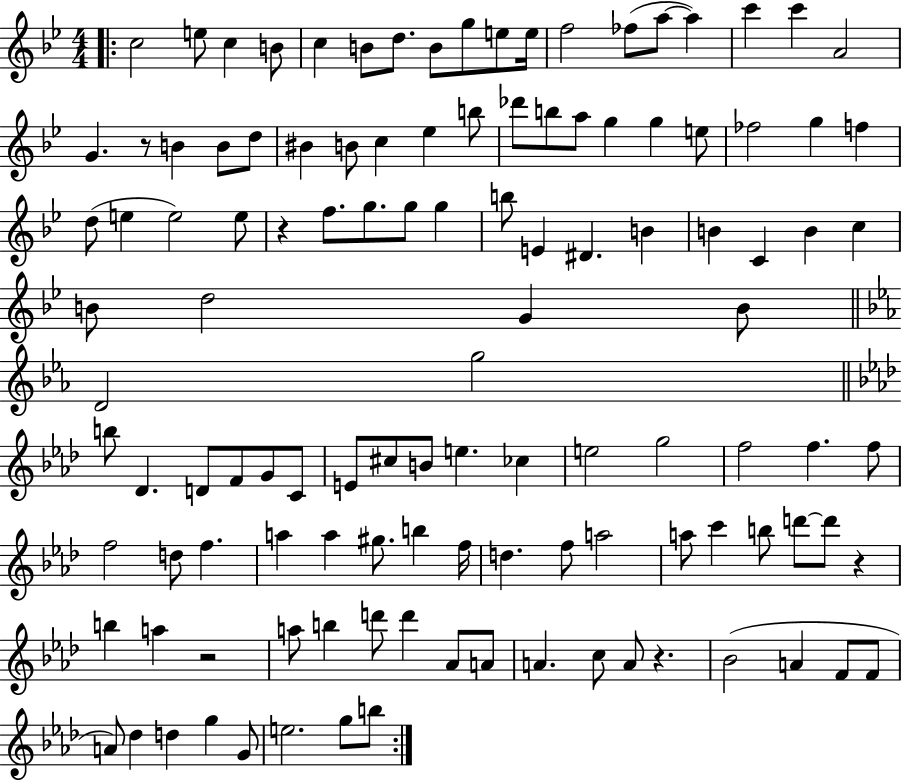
X:1
T:
M:4/4
L:1/8
K:Bb
|: c4 =e c2 =B | c2 =B d3/2 =B g =e =e/2 | f4 (_f a- a2) | c'2 c'2 A4 |
G3 z =B2 =B d | ^B2 =B c2 e2 =b | _d' =b a g2 g2 =e | _f4 g2 =f2 |
(d =e2 =e4) =e | z2 f3/2 g3/2 g g2 | =b =E2 ^D3 =B2 | =B2 C2 =B2 c2 |
=B d4 G2 =B ||
K:Eb
D4 g4 ||
K:Ab
=b D3 =D F G C | =E ^c =B =e3 _c2 | =e4 g4 | f4 f3 f |
f4 =d f3 | =a2 =a2 ^g3/2 =b2 f/2 | =d3 f =a4 | =a c'2 =b =d'- =d' z2 |
=b2 =a2 z4 | =a =b2 =d' =d'2 _A =A | =A3 c =A z3 | (B4 =A2 F F |
=A) d2 =d2 g2 G | =e6 g =b :|